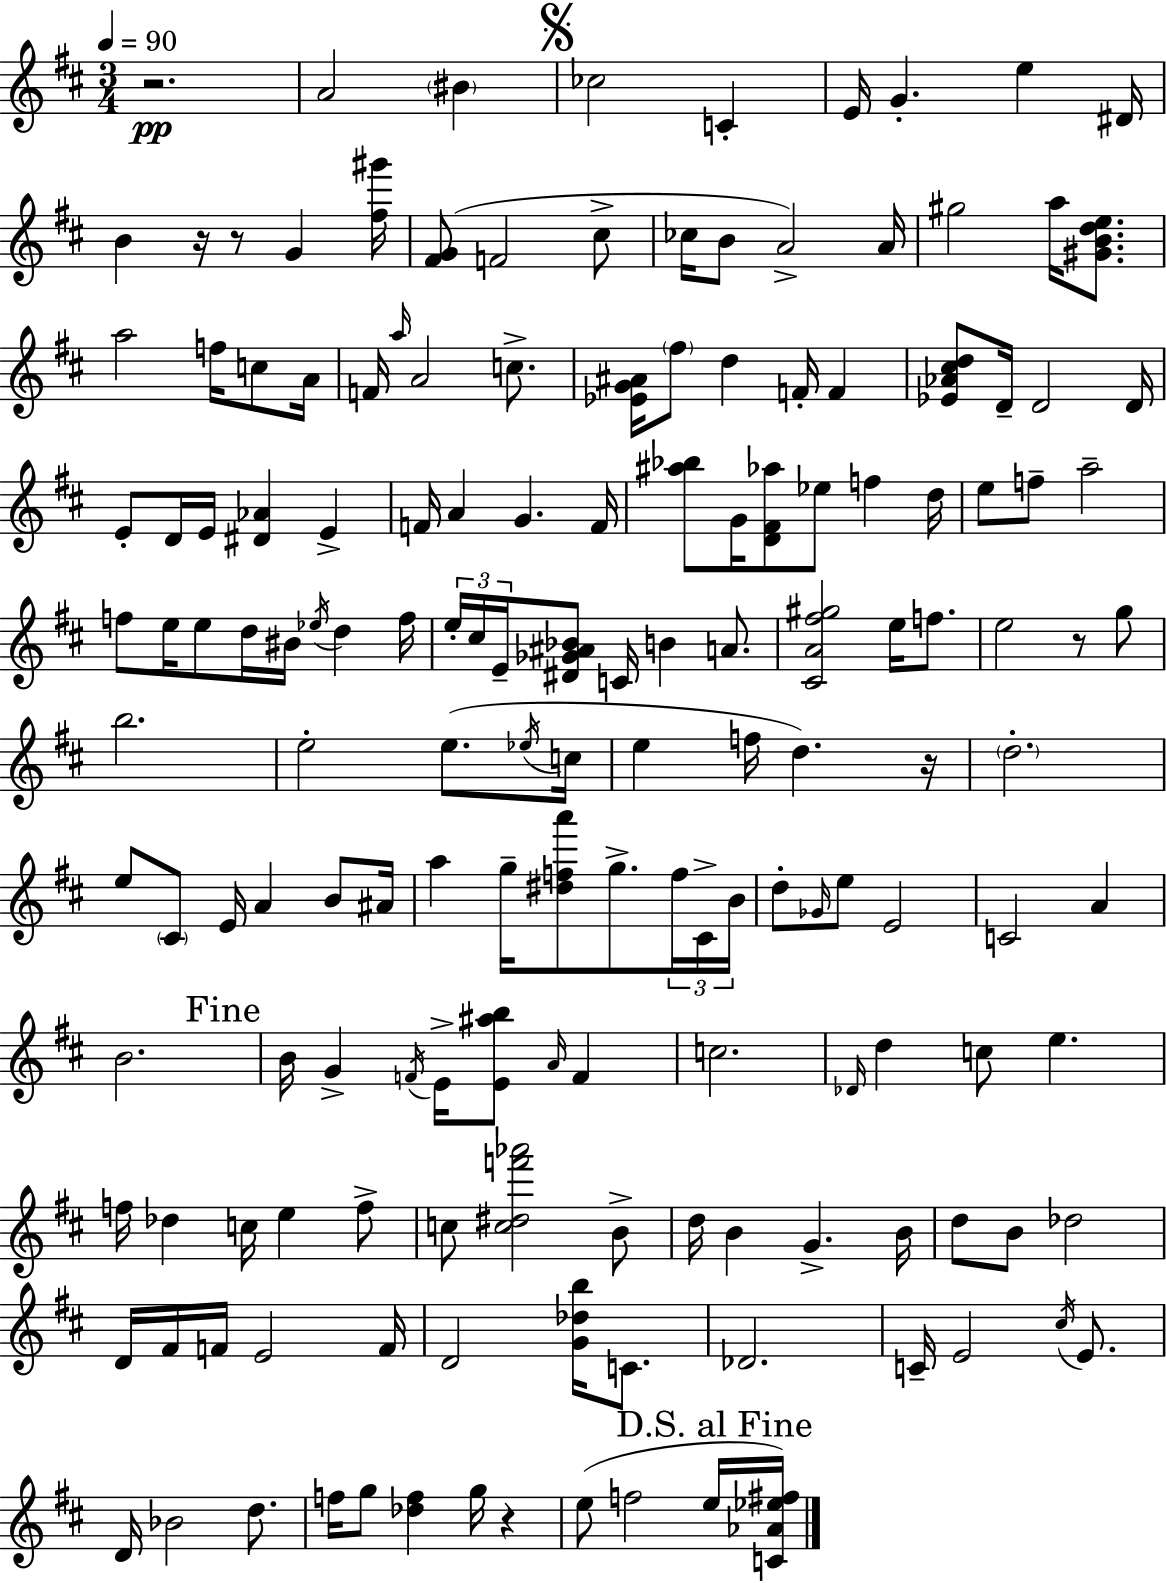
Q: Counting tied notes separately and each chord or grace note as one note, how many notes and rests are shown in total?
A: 162